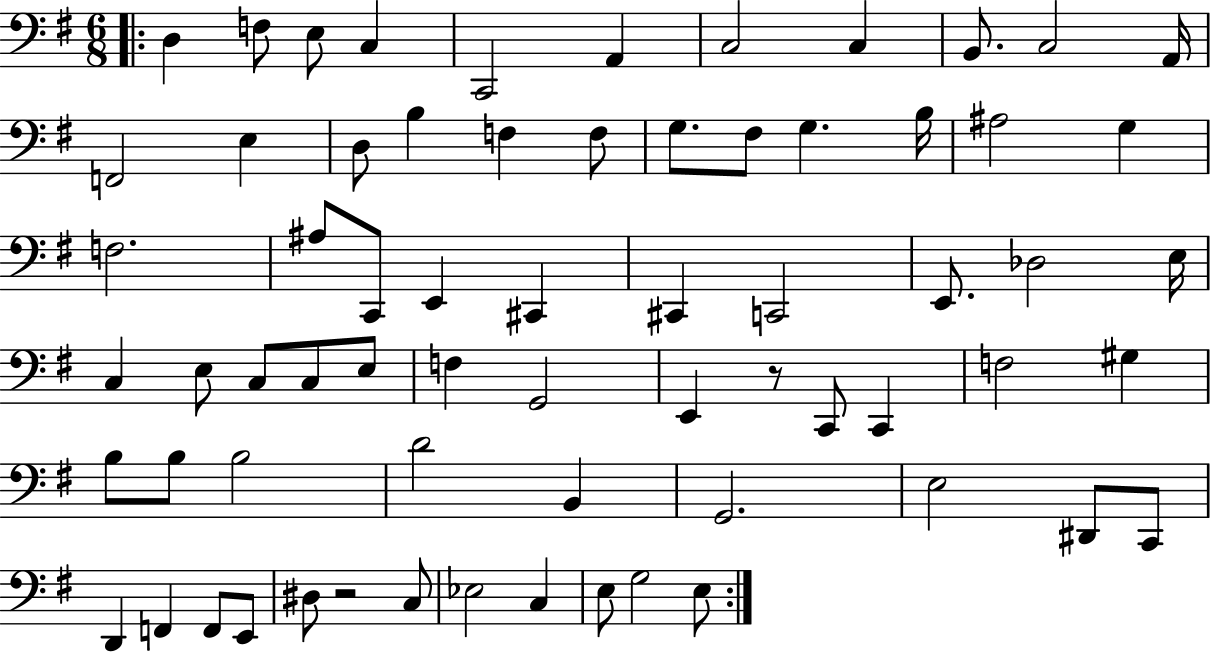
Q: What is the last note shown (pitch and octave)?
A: E3